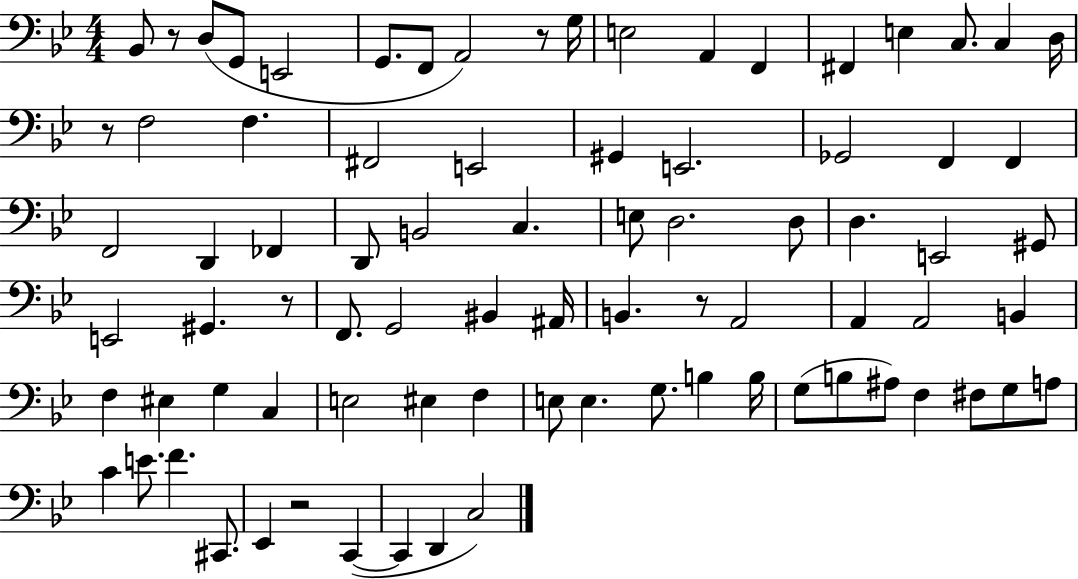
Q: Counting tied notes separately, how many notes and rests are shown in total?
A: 82